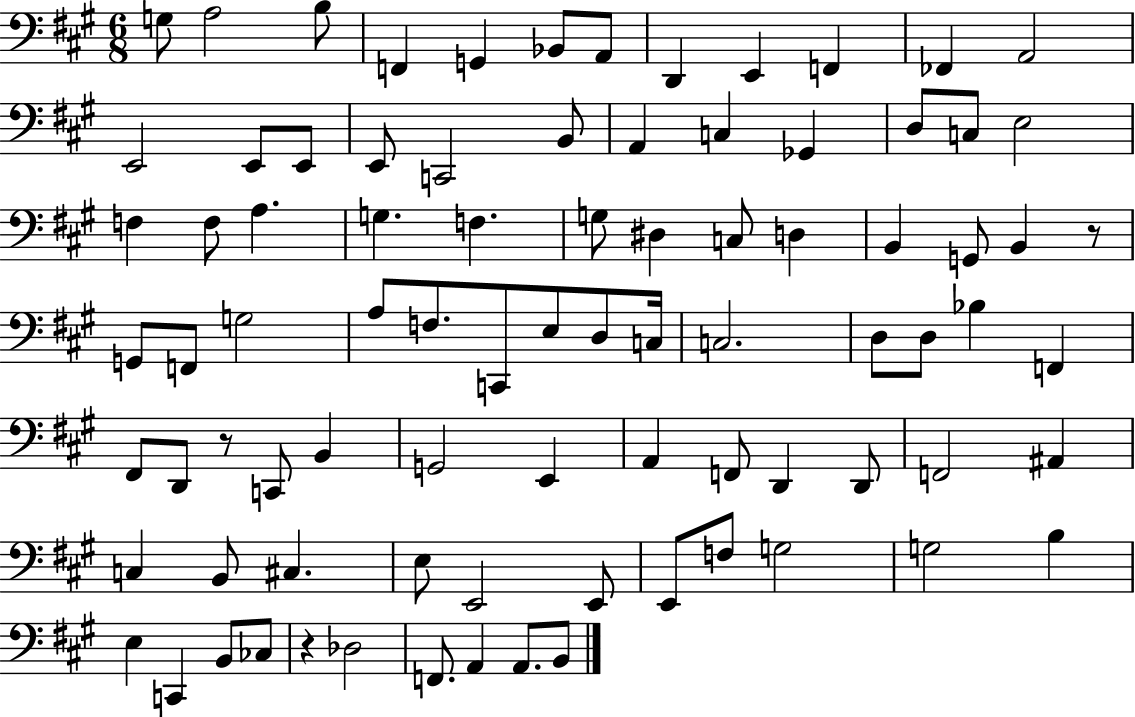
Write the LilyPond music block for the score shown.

{
  \clef bass
  \numericTimeSignature
  \time 6/8
  \key a \major
  g8 a2 b8 | f,4 g,4 bes,8 a,8 | d,4 e,4 f,4 | fes,4 a,2 | \break e,2 e,8 e,8 | e,8 c,2 b,8 | a,4 c4 ges,4 | d8 c8 e2 | \break f4 f8 a4. | g4. f4. | g8 dis4 c8 d4 | b,4 g,8 b,4 r8 | \break g,8 f,8 g2 | a8 f8. c,8 e8 d8 c16 | c2. | d8 d8 bes4 f,4 | \break fis,8 d,8 r8 c,8 b,4 | g,2 e,4 | a,4 f,8 d,4 d,8 | f,2 ais,4 | \break c4 b,8 cis4. | e8 e,2 e,8 | e,8 f8 g2 | g2 b4 | \break e4 c,4 b,8 ces8 | r4 des2 | f,8. a,4 a,8. b,8 | \bar "|."
}